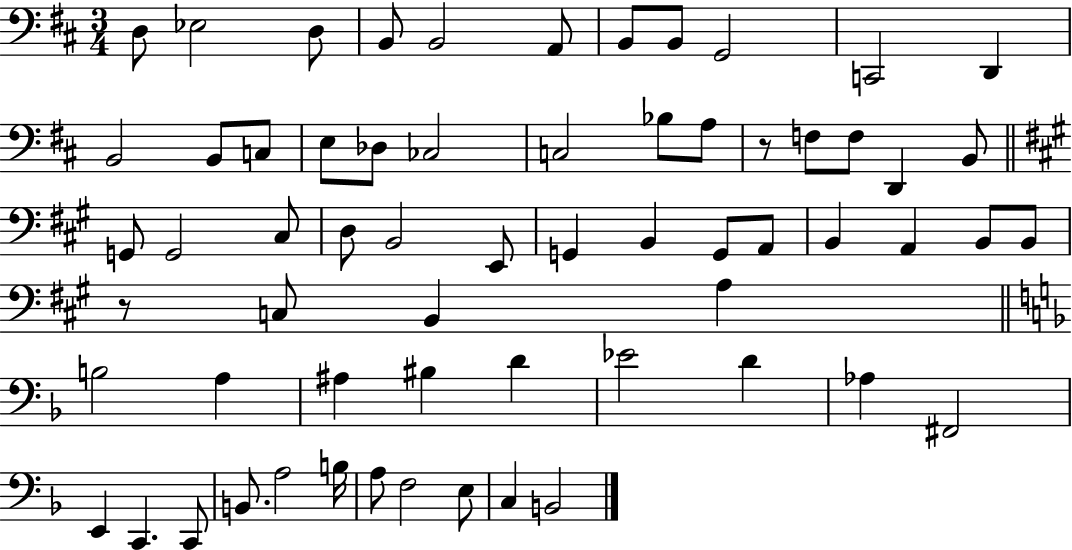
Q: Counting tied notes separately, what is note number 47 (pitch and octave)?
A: Eb4